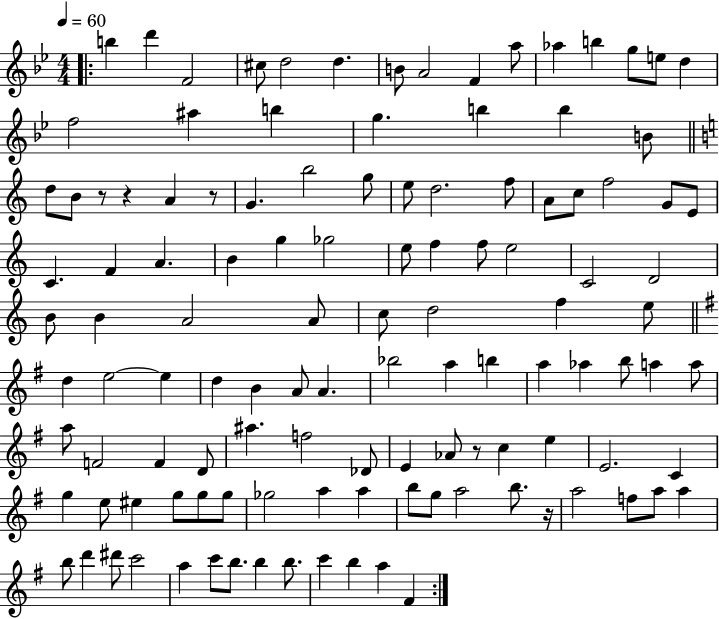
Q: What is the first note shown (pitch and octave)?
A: B5